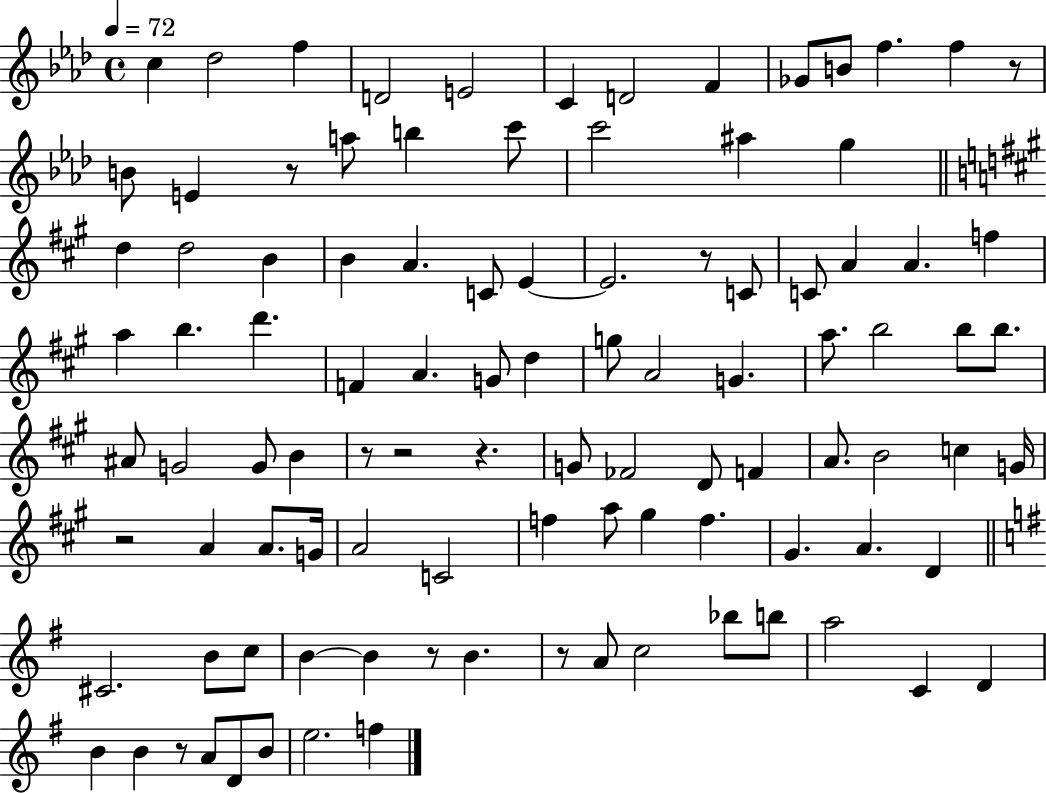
{
  \clef treble
  \time 4/4
  \defaultTimeSignature
  \key aes \major
  \tempo 4 = 72
  c''4 des''2 f''4 | d'2 e'2 | c'4 d'2 f'4 | ges'8 b'8 f''4. f''4 r8 | \break b'8 e'4 r8 a''8 b''4 c'''8 | c'''2 ais''4 g''4 | \bar "||" \break \key a \major d''4 d''2 b'4 | b'4 a'4. c'8 e'4~ | e'2. r8 c'8 | c'8 a'4 a'4. f''4 | \break a''4 b''4. d'''4. | f'4 a'4. g'8 d''4 | g''8 a'2 g'4. | a''8. b''2 b''8 b''8. | \break ais'8 g'2 g'8 b'4 | r8 r2 r4. | g'8 fes'2 d'8 f'4 | a'8. b'2 c''4 g'16 | \break r2 a'4 a'8. g'16 | a'2 c'2 | f''4 a''8 gis''4 f''4. | gis'4. a'4. d'4 | \break \bar "||" \break \key g \major cis'2. b'8 c''8 | b'4~ b'4 r8 b'4. | r8 a'8 c''2 bes''8 b''8 | a''2 c'4 d'4 | \break b'4 b'4 r8 a'8 d'8 b'8 | e''2. f''4 | \bar "|."
}